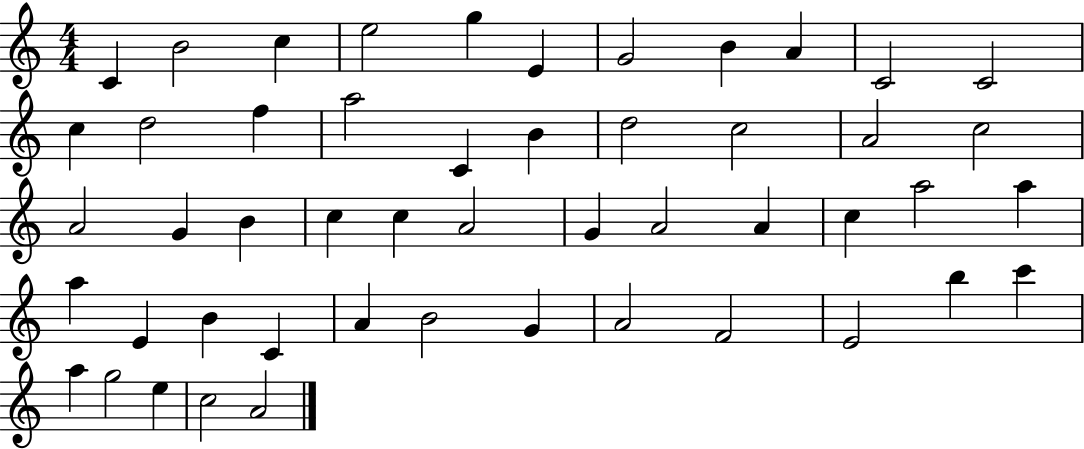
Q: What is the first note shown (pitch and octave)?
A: C4